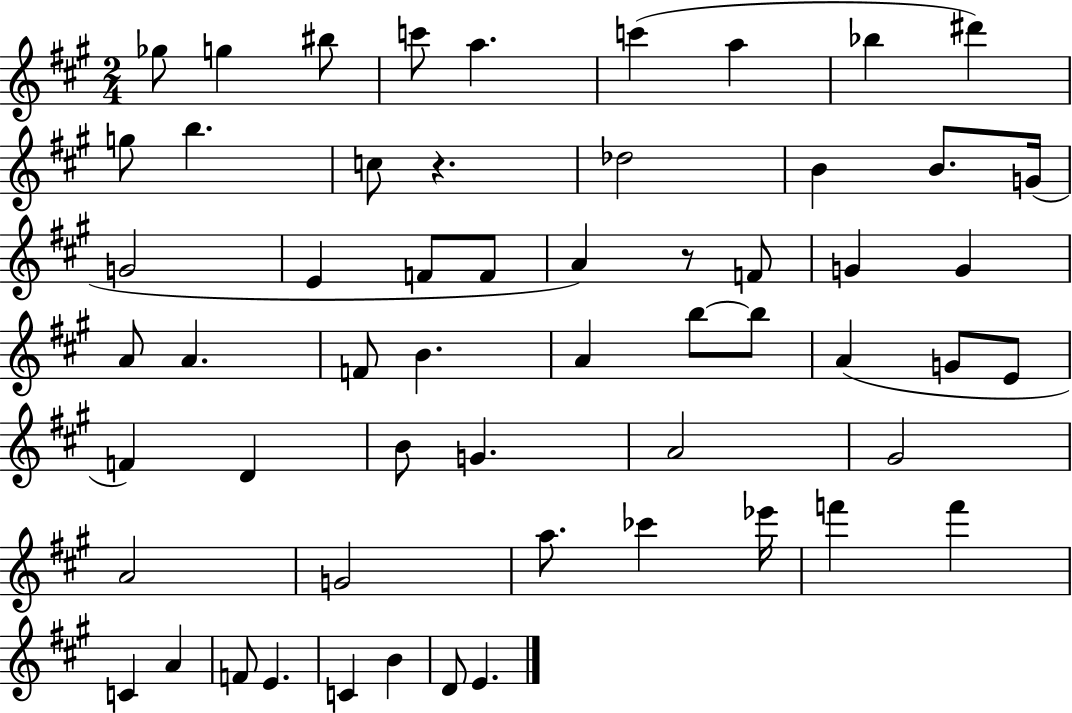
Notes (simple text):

Gb5/e G5/q B#5/e C6/e A5/q. C6/q A5/q Bb5/q D#6/q G5/e B5/q. C5/e R/q. Db5/h B4/q B4/e. G4/s G4/h E4/q F4/e F4/e A4/q R/e F4/e G4/q G4/q A4/e A4/q. F4/e B4/q. A4/q B5/e B5/e A4/q G4/e E4/e F4/q D4/q B4/e G4/q. A4/h G#4/h A4/h G4/h A5/e. Cb6/q Eb6/s F6/q F6/q C4/q A4/q F4/e E4/q. C4/q B4/q D4/e E4/q.